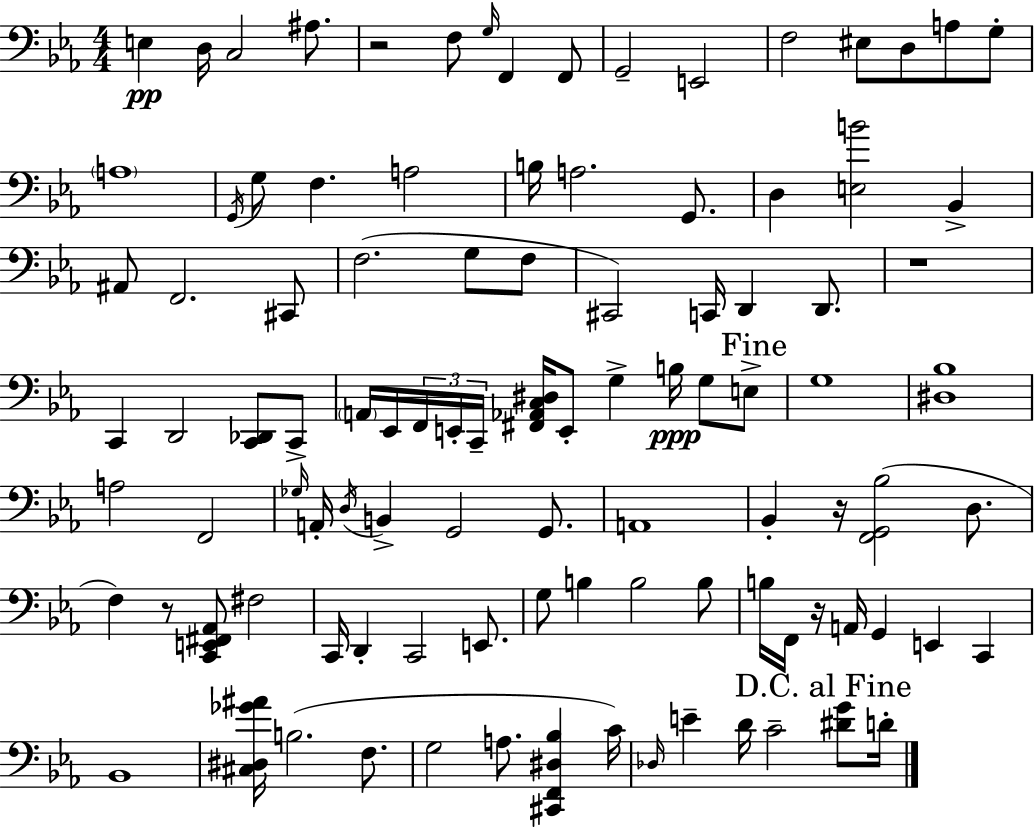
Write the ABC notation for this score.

X:1
T:
M:4/4
L:1/8
K:Eb clef=bass
!pp!=E,2 D,/2 C,4 ^A,3/2 | z4 F, {G,/2} F,,2 F,, | !tenuto!G,,4 =E,,4 | F,4 ^E, D, =A, .G, |
=A,8 | {/G,,/2} G, F,3 =A,4 | =B,/2 =A,6 G,,3/2 | D,2 [=E,=B]4 !accent!_B,,2 |
^A,, F,,6 ^C,, | (F,6 G, F, | ^C,,4) =C,,/2 D,,2 D,,3/2 | z8 |
C,,2 D,,4 [C,,_D,,] !accent!C,, | =A,,/2 E,,/2 (3F,,/2 .=E,,/2 !tenuto!C,,/2 [^F,,_A,,C,^D,]/2 .=E,, !accent!G,2 !ppp!=B,/2 G, !accent!=E, "^Fine"| G,8 | [^D,B,]8 |
=A,4 F,,4 | {_G,/2} .=A,,/2 {/D,/2} !accent!=B,,2 =G,,4 =G,,3/2 | =A,,8 | .B,,2 z/2 ([F,,G,,B,]4 D,3/2 |
F,2) z [C,,=E,,^F,,A,,] ^F,4 | C,,/2 .D,,2 C,,4 =E,,3/2 | G, =B,2 =B,4 =B, | =B,/2 F,,/2 z/2 =A,,/2 G,,2 =E,,2 C,,2 |
B,,8 | [^C,^D,_G^A]/2 (=B,6 F,3/2 | G,4 =A,3/2 [^C,,F,,^D,B,]2 =C/2) | {_D,/2} !tenuto!=E2 =D/2 !tenuto!C4 [^DG] .=D/2 "^D.C. al Fine"|]